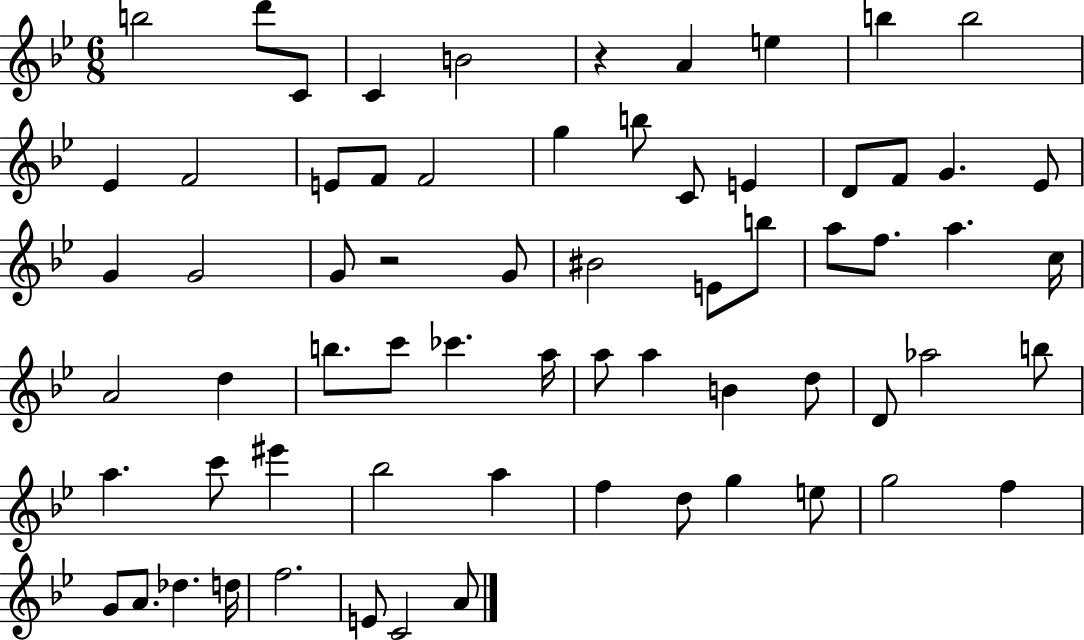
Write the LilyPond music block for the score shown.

{
  \clef treble
  \numericTimeSignature
  \time 6/8
  \key bes \major
  b''2 d'''8 c'8 | c'4 b'2 | r4 a'4 e''4 | b''4 b''2 | \break ees'4 f'2 | e'8 f'8 f'2 | g''4 b''8 c'8 e'4 | d'8 f'8 g'4. ees'8 | \break g'4 g'2 | g'8 r2 g'8 | bis'2 e'8 b''8 | a''8 f''8. a''4. c''16 | \break a'2 d''4 | b''8. c'''8 ces'''4. a''16 | a''8 a''4 b'4 d''8 | d'8 aes''2 b''8 | \break a''4. c'''8 eis'''4 | bes''2 a''4 | f''4 d''8 g''4 e''8 | g''2 f''4 | \break g'8 a'8. des''4. d''16 | f''2. | e'8 c'2 a'8 | \bar "|."
}